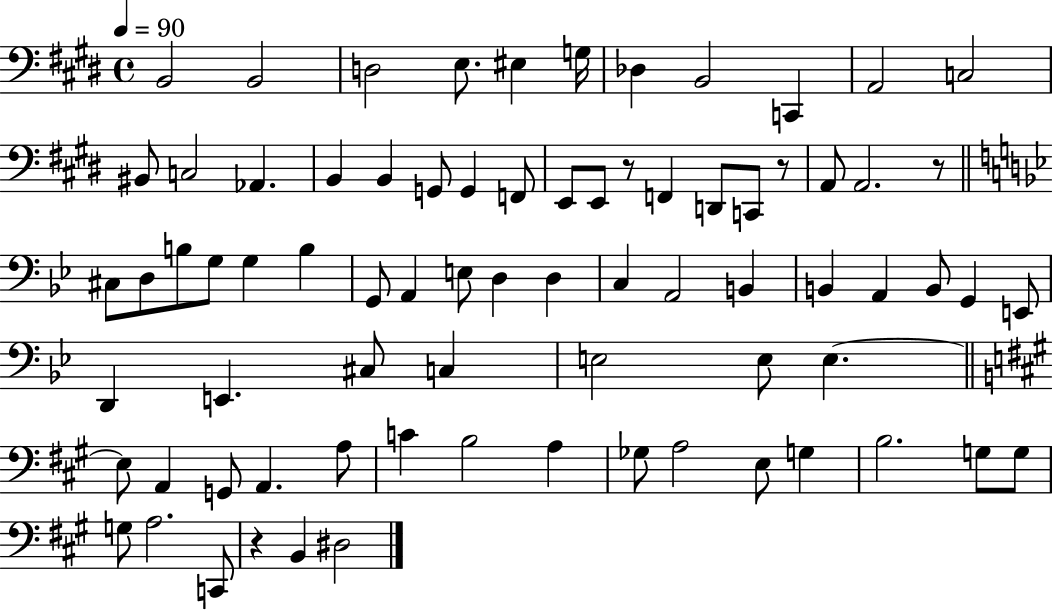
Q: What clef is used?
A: bass